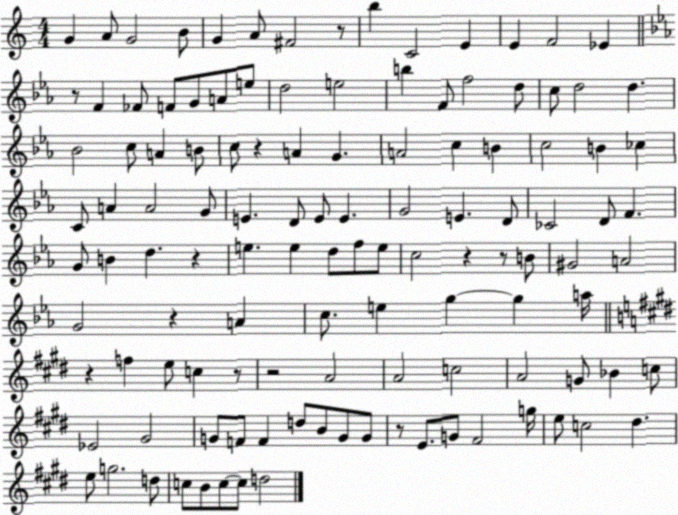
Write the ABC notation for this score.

X:1
T:
M:4/4
L:1/8
K:C
G2 A G4 B | G2 A ^F4 z | b2 C4 E2 | E2 F4 _E2 ||
K:Cm
z F2 _F =F G =A =e | d4 =e4 | =b2 F f4 d | c d4 d3 |
B4 c =A2 =B | c z2 =A2 G3 | =A4 c2 =B2 | c4 =B2 _c2 |
C =A2 =A4 G | =E3 D =E =E3 | G4 =E3 D | _C4 D F3 |
G =B2 d3 z2 | =e3 =e2 d f =e | c4 z2 z =B | ^G4 =A4 |
G4 z2 =A2 | c3/2 =e2 g2- g2 =a/2 ||
K:E
z2 =f2 e =c2 z | z4 A4 | A4 =c4 | A4 =G _B2 =c |
_E4 G4 | =G =F =F2 =d B =G =G | z E3/2 =G F4 =g/2 | e =c4 d3 |
e =g6 =d | =c B =c- =c =d4 |]